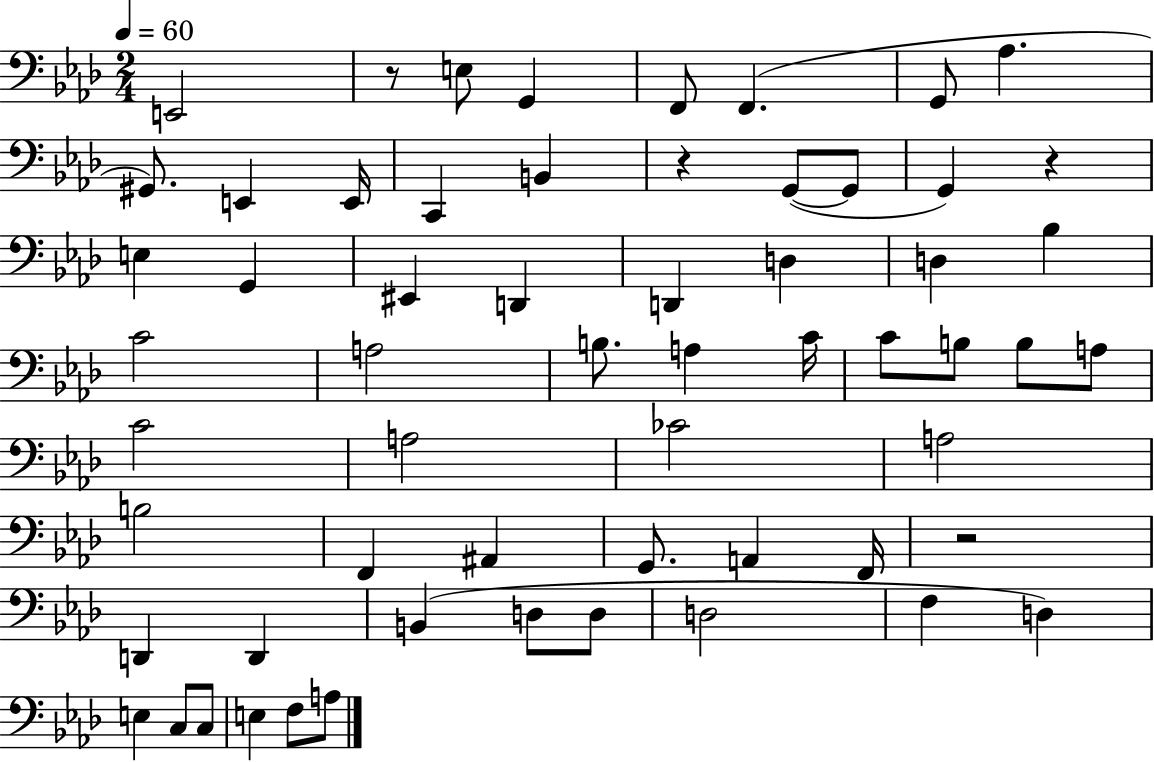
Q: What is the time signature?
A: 2/4